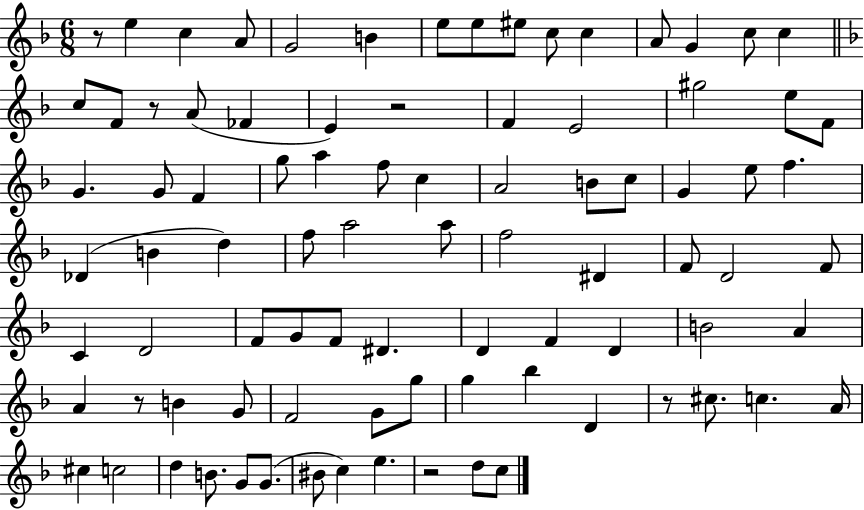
X:1
T:
M:6/8
L:1/8
K:F
z e2 c2 A | G4 =B2 | e e ^e c c2 | A G2 c c2 ||
K:F
c F z (A _F2 | E2) z4 | F2 E4 | ^g4 e F |
G3 G F2 | g a2 f c2 | A4 =B c | G2 e f3 |
(_D2 =B2 =d2) | f a4 a | f4 ^D2 | F D4 F |
C2 D4 | F G F ^D3 | D2 F2 D2 | =B4 A2 |
A2 z =B2 G | F4 G g | g2 b2 D2 | z ^c3/2 =c3 A/2 |
^c2 =c4 | d2 =B3/2 G (G3/2 | ^B c2) e3 | z4 d c |]